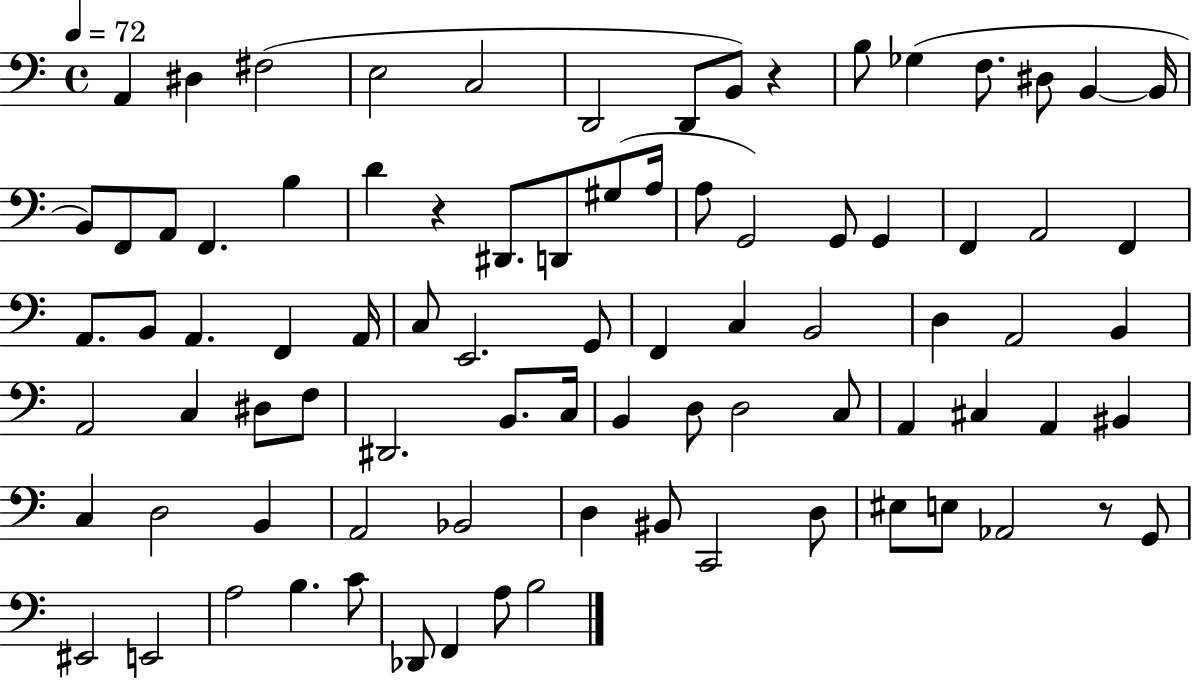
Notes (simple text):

A2/q D#3/q F#3/h E3/h C3/h D2/h D2/e B2/e R/q B3/e Gb3/q F3/e. D#3/e B2/q B2/s B2/e F2/e A2/e F2/q. B3/q D4/q R/q D#2/e. D2/e G#3/e A3/s A3/e G2/h G2/e G2/q F2/q A2/h F2/q A2/e. B2/e A2/q. F2/q A2/s C3/e E2/h. G2/e F2/q C3/q B2/h D3/q A2/h B2/q A2/h C3/q D#3/e F3/e D#2/h. B2/e. C3/s B2/q D3/e D3/h C3/e A2/q C#3/q A2/q B#2/q C3/q D3/h B2/q A2/h Bb2/h D3/q B#2/e C2/h D3/e E#3/e E3/e Ab2/h R/e G2/e E#2/h E2/h A3/h B3/q. C4/e Db2/e F2/q A3/e B3/h